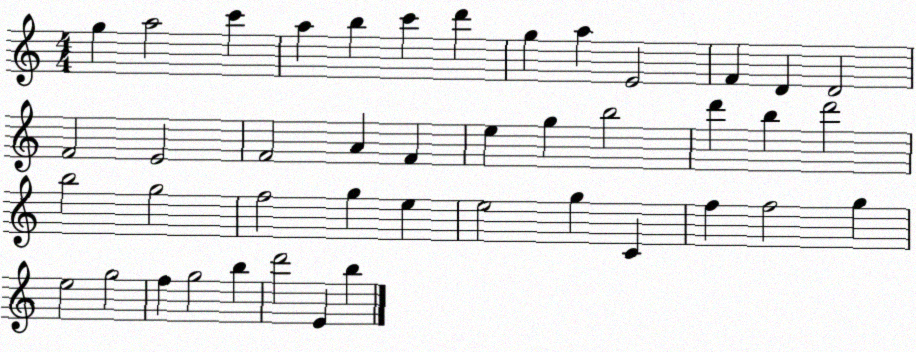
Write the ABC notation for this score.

X:1
T:
M:4/4
L:1/8
K:C
g2 a4 c'2 | a2 b2 c'2 d'2 | g2 a2 E4 | F2 D2 D4 |
F4 E4 | F4 A2 F2 | e2 g2 b4 | d'2 b2 d'4 |
b4 g4 | f4 g2 e2 | e4 g2 C2 | f2 f4 g2 |
e4 g4 | f2 g4 b2 | d'4 E2 b2 |]